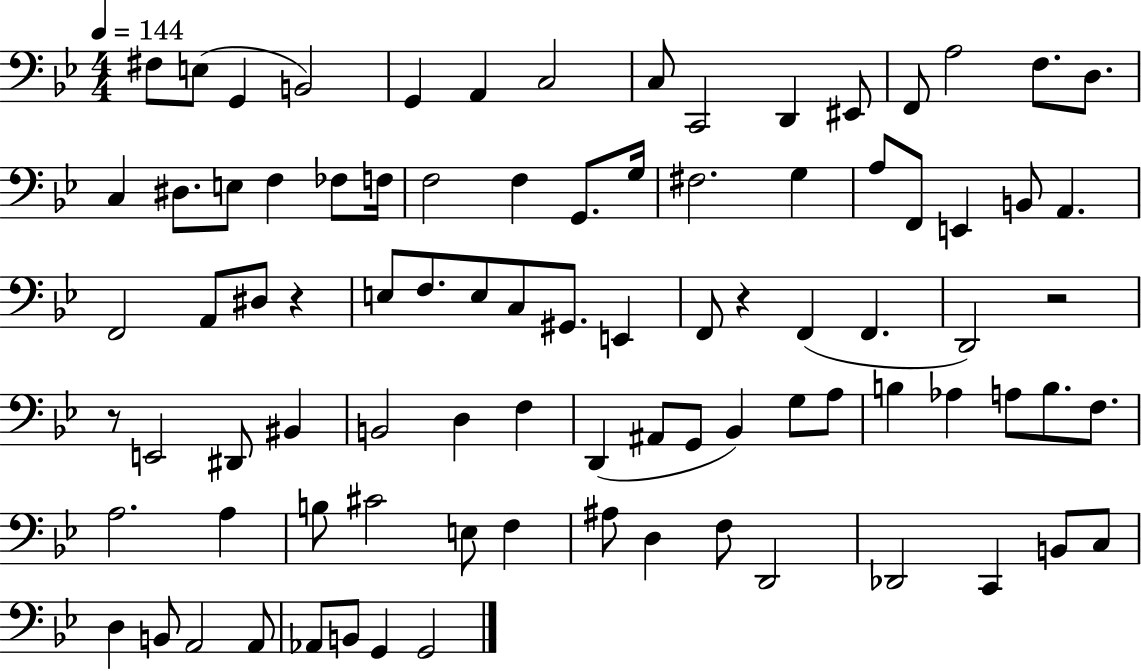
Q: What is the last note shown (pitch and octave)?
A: G2